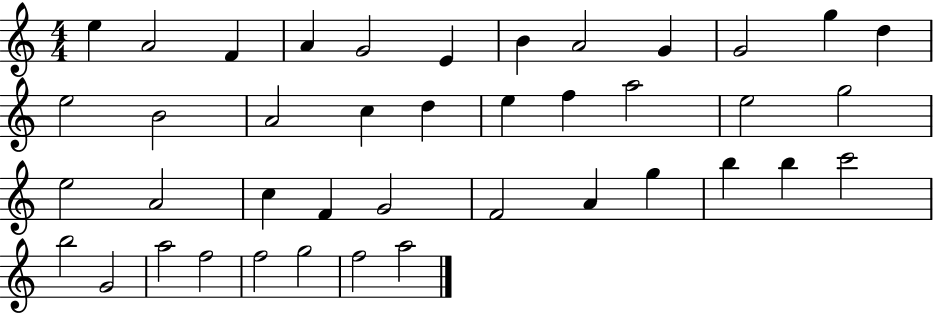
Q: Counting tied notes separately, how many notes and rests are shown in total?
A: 41